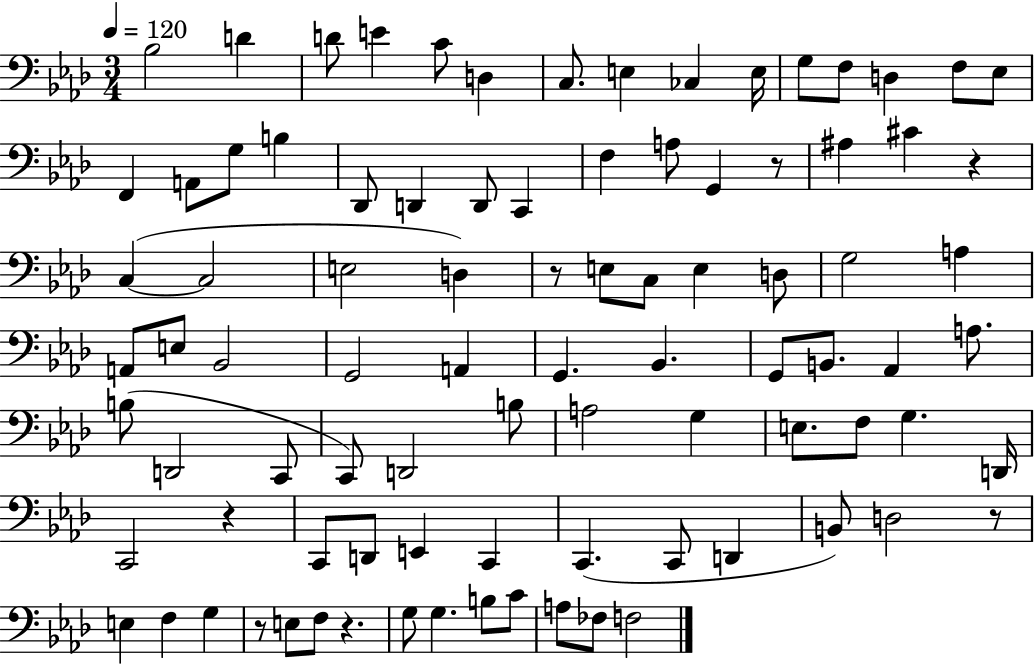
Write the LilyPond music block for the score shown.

{
  \clef bass
  \numericTimeSignature
  \time 3/4
  \key aes \major
  \tempo 4 = 120
  bes2 d'4 | d'8 e'4 c'8 d4 | c8. e4 ces4 e16 | g8 f8 d4 f8 ees8 | \break f,4 a,8 g8 b4 | des,8 d,4 d,8 c,4 | f4 a8 g,4 r8 | ais4 cis'4 r4 | \break c4~( c2 | e2 d4) | r8 e8 c8 e4 d8 | g2 a4 | \break a,8 e8 bes,2 | g,2 a,4 | g,4. bes,4. | g,8 b,8. aes,4 a8. | \break b8( d,2 c,8 | c,8) d,2 b8 | a2 g4 | e8. f8 g4. d,16 | \break c,2 r4 | c,8 d,8 e,4 c,4 | c,4.( c,8 d,4 | b,8) d2 r8 | \break e4 f4 g4 | r8 e8 f8 r4. | g8 g4. b8 c'8 | a8 fes8 f2 | \break \bar "|."
}